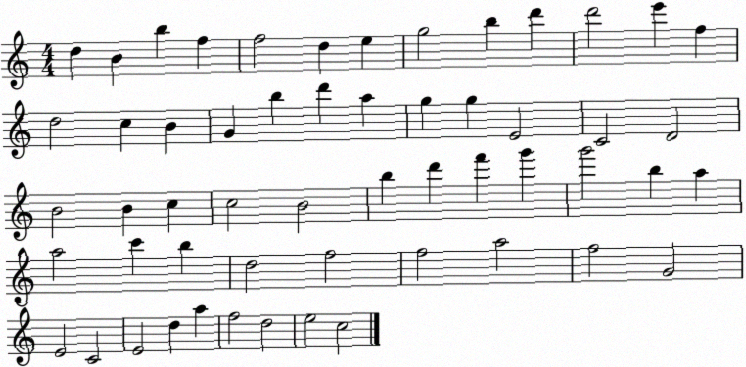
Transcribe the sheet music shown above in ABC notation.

X:1
T:
M:4/4
L:1/8
K:C
d2 B2 b2 f2 | f4 d2 e2 | g4 b2 d'2 | d'4 e'2 f2 |
d4 c2 B2 | G2 b2 d'2 a2 | g2 g2 E4 | C4 D4 |
B4 B2 c2 | c4 B4 | b2 d'2 f'2 g'2 | g'4 b2 a2 |
a4 c'2 b2 | d4 f4 | f4 a4 | f4 G4 |
E4 C4 | E4 d2 a2 | f4 d4 | e4 c4 |]